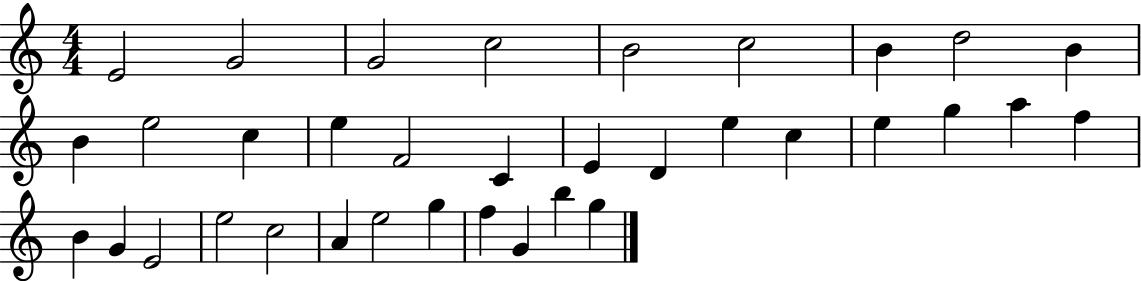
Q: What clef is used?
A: treble